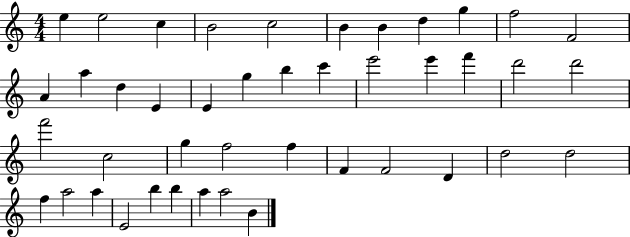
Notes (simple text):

E5/q E5/h C5/q B4/h C5/h B4/q B4/q D5/q G5/q F5/h F4/h A4/q A5/q D5/q E4/q E4/q G5/q B5/q C6/q E6/h E6/q F6/q D6/h D6/h F6/h C5/h G5/q F5/h F5/q F4/q F4/h D4/q D5/h D5/h F5/q A5/h A5/q E4/h B5/q B5/q A5/q A5/h B4/q